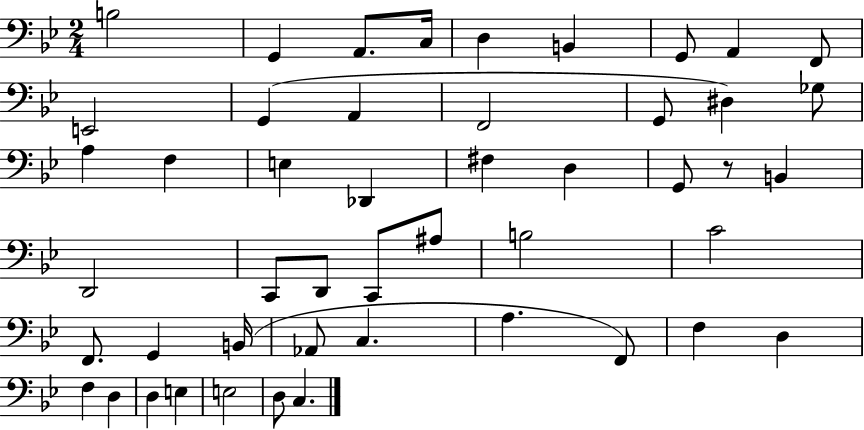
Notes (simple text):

B3/h G2/q A2/e. C3/s D3/q B2/q G2/e A2/q F2/e E2/h G2/q A2/q F2/h G2/e D#3/q Gb3/e A3/q F3/q E3/q Db2/q F#3/q D3/q G2/e R/e B2/q D2/h C2/e D2/e C2/e A#3/e B3/h C4/h F2/e. G2/q B2/s Ab2/e C3/q. A3/q. F2/e F3/q D3/q F3/q D3/q D3/q E3/q E3/h D3/e C3/q.